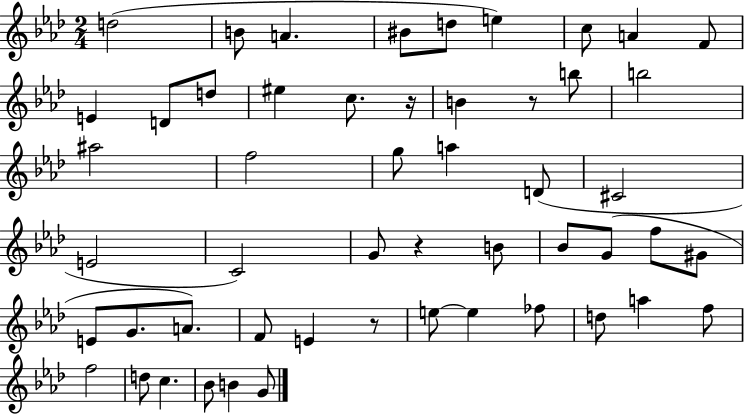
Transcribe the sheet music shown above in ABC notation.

X:1
T:
M:2/4
L:1/8
K:Ab
(=d4 | =B =A3 | ^B =d =e2) | c =A2 F |
=E2 =D =d | ^e2 c3/2 z/2 | =B2 z =b | =b4 |
^a4 | f4 | g =a2 (=D | ^C4 |
=E4 | C4) | G z2 =B | B (G f ^G |
=E G3/2 =A3/2) | F =E2 z | =e- =e2 _f | =d =a2 f |
f4 | =d c3 | B =B2 G |]